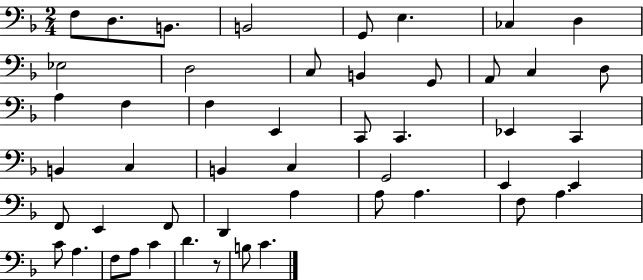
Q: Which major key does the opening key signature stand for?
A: F major